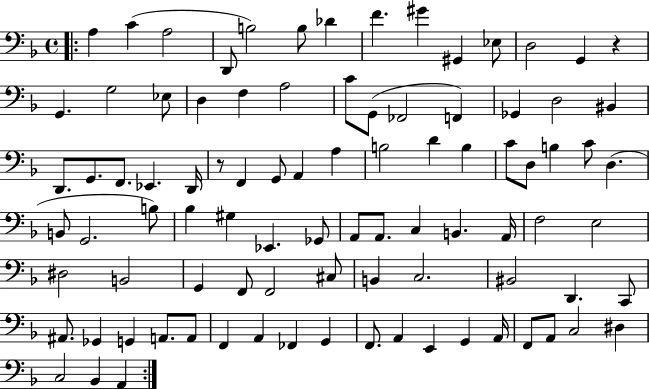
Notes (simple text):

A3/q C4/q A3/h D2/e B3/h B3/e Db4/q F4/q. G#4/q G#2/q Eb3/e D3/h G2/q R/q G2/q. G3/h Eb3/e D3/q F3/q A3/h C4/e G2/e Fb2/h F2/q Gb2/q D3/h B#2/q D2/e. G2/e. F2/e. Eb2/q. D2/s R/e F2/q G2/e A2/q A3/q B3/h D4/q B3/q C4/e D3/e B3/q C4/e D3/q. B2/e G2/h. B3/e Bb3/q G#3/q Eb2/q. Gb2/e A2/e A2/e. C3/q B2/q. A2/s F3/h E3/h D#3/h B2/h G2/q F2/e F2/h C#3/e B2/q C3/h. B#2/h D2/q. C2/e A#2/e. Gb2/q G2/q A2/e. A2/e F2/q A2/q Fb2/q G2/q F2/e. A2/q E2/q G2/q A2/s F2/e A2/e C3/h D#3/q C3/h Bb2/q A2/q